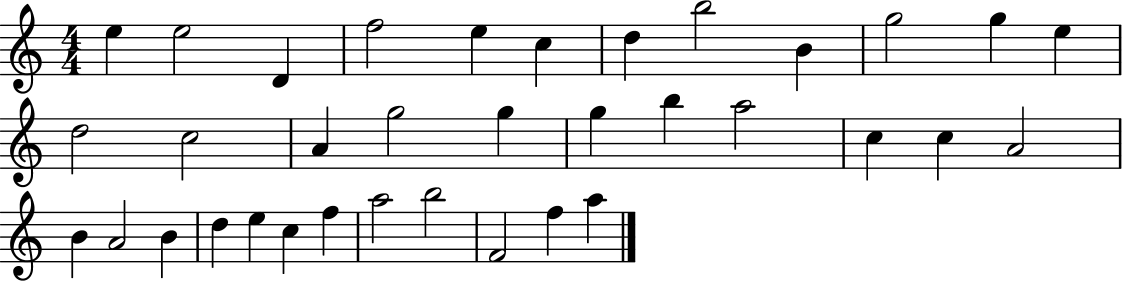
E5/q E5/h D4/q F5/h E5/q C5/q D5/q B5/h B4/q G5/h G5/q E5/q D5/h C5/h A4/q G5/h G5/q G5/q B5/q A5/h C5/q C5/q A4/h B4/q A4/h B4/q D5/q E5/q C5/q F5/q A5/h B5/h F4/h F5/q A5/q